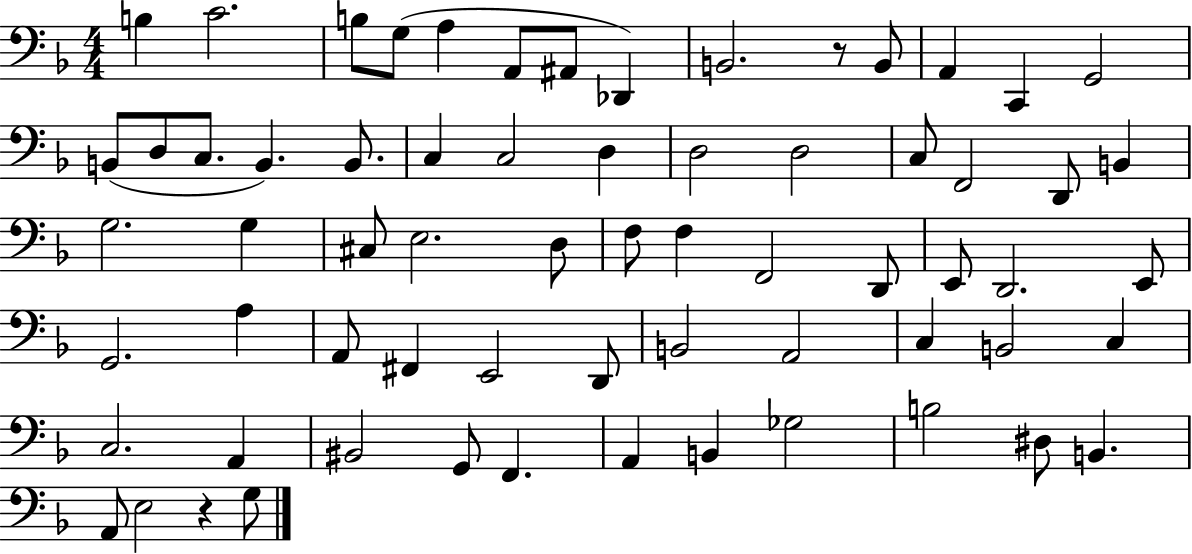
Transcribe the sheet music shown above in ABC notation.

X:1
T:
M:4/4
L:1/8
K:F clef=bass
=B,2 C6 | =B, (G, A,2 A,, ^A,, _D,,2) | =B,,6 z =B,, | A,,2 C,,2 G,,4 |
(=B,, D, C,3/2 =B,,3) =B,,3/2 | C,2 C,4 D,2 | D,4 D,4 | C, F,,4 D,, =B,,2 |
G,6 G,2 | ^C, E,6 D, | F, F,2 F,,4 D,, | E,, D,,6 E,, |
G,,6 A,2 | A,, ^F,,2 E,,4 D,, | =B,,4 A,,4 | C,2 =B,,4 C,2 |
C,6 A,,2 | ^B,,4 G,, F,,3 | A,,2 =B,,2 _G,4 | =B,4 ^D, =B,,3 |
A,, E,4 z2 G, |]